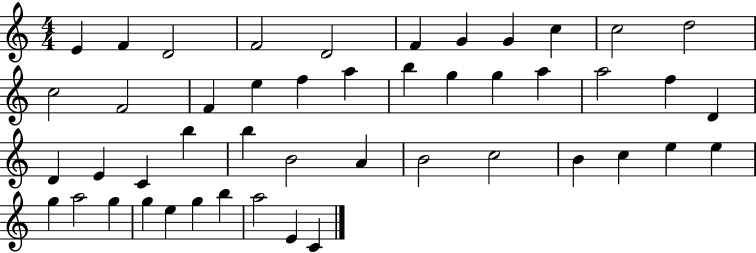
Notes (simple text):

E4/q F4/q D4/h F4/h D4/h F4/q G4/q G4/q C5/q C5/h D5/h C5/h F4/h F4/q E5/q F5/q A5/q B5/q G5/q G5/q A5/q A5/h F5/q D4/q D4/q E4/q C4/q B5/q B5/q B4/h A4/q B4/h C5/h B4/q C5/q E5/q E5/q G5/q A5/h G5/q G5/q E5/q G5/q B5/q A5/h E4/q C4/q